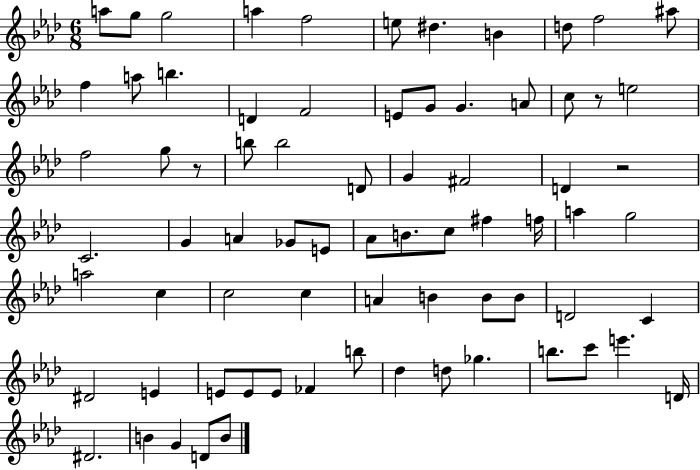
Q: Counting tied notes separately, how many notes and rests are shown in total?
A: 74